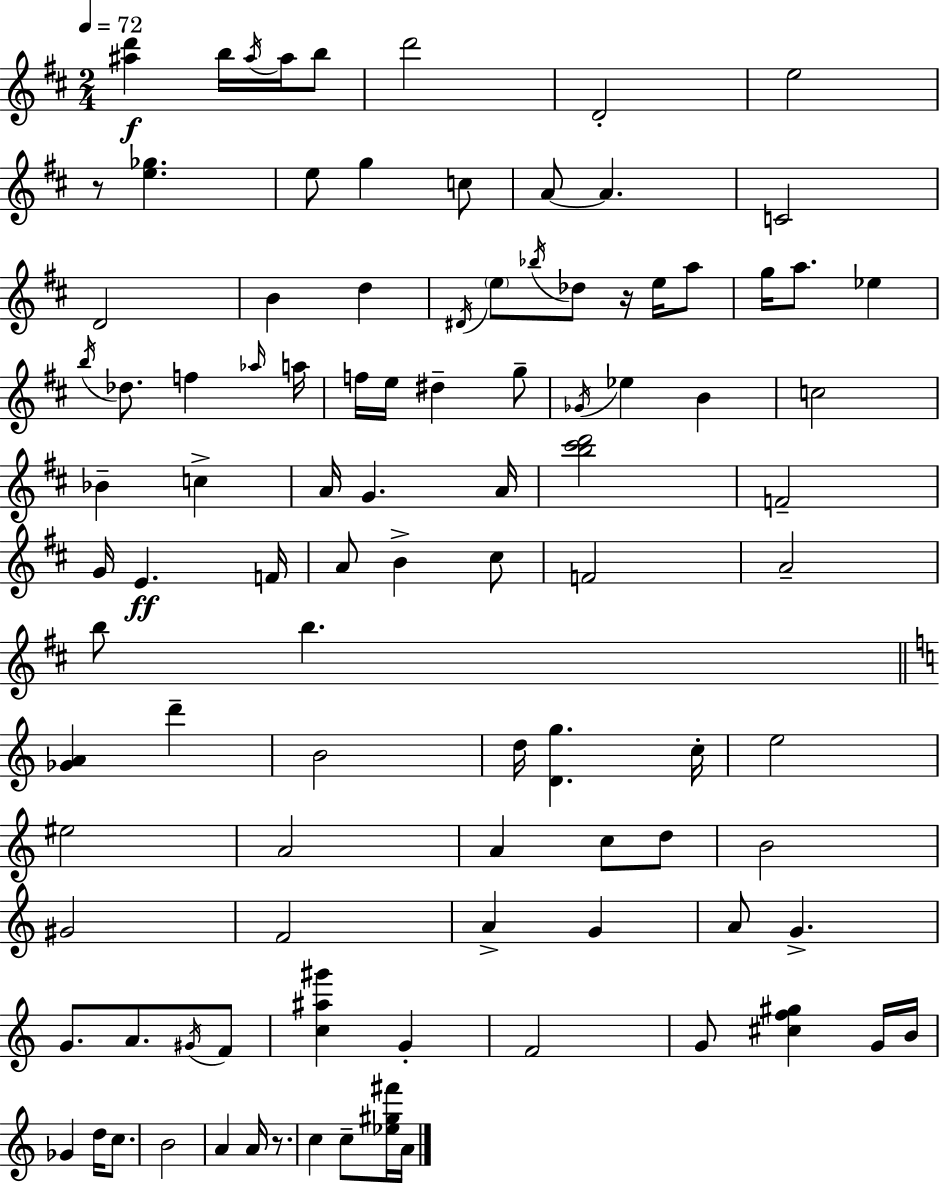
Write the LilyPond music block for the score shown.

{
  \clef treble
  \numericTimeSignature
  \time 2/4
  \key d \major
  \tempo 4 = 72
  <ais'' d'''>4\f b''16 \acciaccatura { ais''16 } ais''16 b''8 | d'''2 | d'2-. | e''2 | \break r8 <e'' ges''>4. | e''8 g''4 c''8 | a'8~ a'4. | c'2 | \break d'2 | b'4 d''4 | \acciaccatura { dis'16 } \parenthesize e''8 \acciaccatura { bes''16 } des''8 r16 e''16 a''8 | g''16 a''8. ees''4 | \break \acciaccatura { b''16 } des''8. f''4 \grace { aes''16 } a''16 | f''16 e''16 dis''4-- g''8-- | \acciaccatura { ges'16 } ees''4 b'4 | c''2 | \break bes'4-- c''4-> | a'16 g'4. a'16 | <b'' cis''' d'''>2 | f'2-- | \break g'16 e'4.\ff f'16 | a'8 b'4-> cis''8 | f'2 | a'2-- | \break b''8 b''4. | \bar "||" \break \key c \major <ges' a'>4 d'''4-- | b'2 | d''16 <d' g''>4. c''16-. | e''2 | \break eis''2 | a'2 | a'4 c''8 d''8 | b'2 | \break gis'2 | f'2 | a'4-> g'4 | a'8 g'4.-> | \break g'8. a'8. \acciaccatura { gis'16 } f'8 | <c'' ais'' gis'''>4 g'4-. | f'2 | g'8 <cis'' f'' gis''>4 g'16 b'16 | \break ges'4 d''16 c''8. | b'2 | a'4 a'16 r8. | c''4 c''8-- <ees'' gis'' fis'''>16 a'16 | \break \bar "|."
}